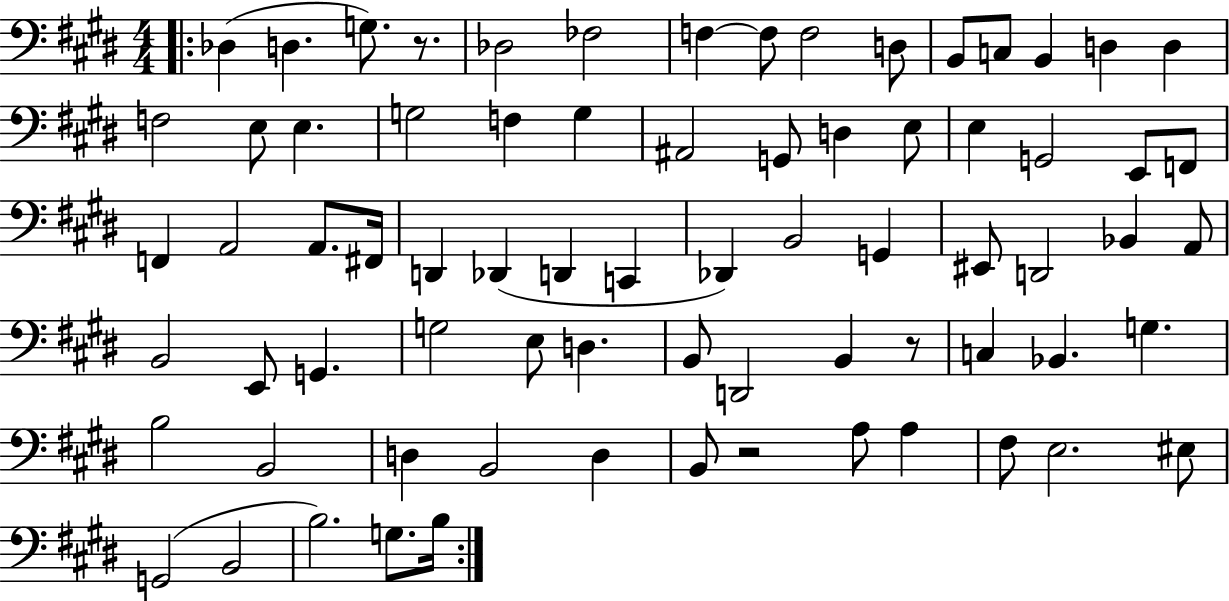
X:1
T:
M:4/4
L:1/8
K:E clef=bass
|: (_D,2 =D,3 =G,3/2) z3/2 | _D,4 _F,4 | =F,2- =F, =F,4 =D, | B,, =C, B,,2 =D,2 =D,2 |
=F,4 E, E,3 | =G,4 =F,2 =G,2 | ^A,,4 =G,, =D,2 E, | E,2 =G,,4 E,, =F,, |
=F,,2 A,,4 A,,3/2 ^F,,/2 | =D,,2 (_D,,2 =D,,2 =C,,2 | _D,,2) B,,4 =G,,2 | ^E,, =D,,4 _B,,2 A,, |
B,,4 E,, =G,,3 | =G,4 E, =D,3 | B,, =D,,4 B,,2 z | =C,2 _B,,3 =G,3 |
B,4 B,,4 | =D,2 B,,4 =D,2 | B,, z4 A, A,2 | F, E,6 ^E, |
(=G,,4 B,,4 | B,6) =G,3/2 B,/2 :|